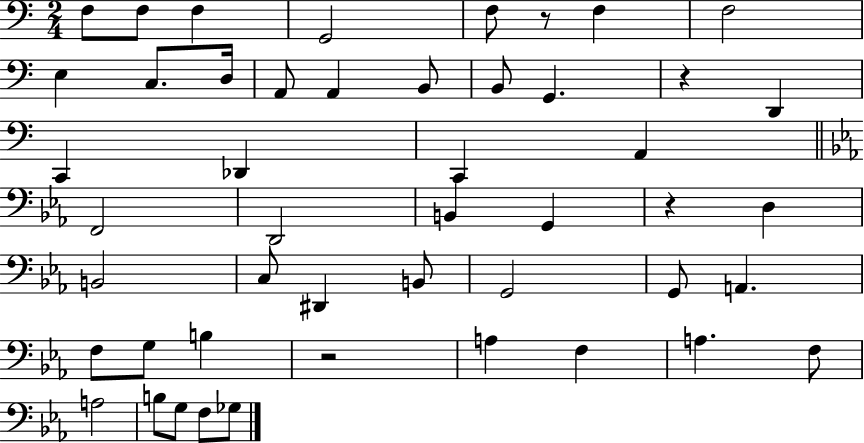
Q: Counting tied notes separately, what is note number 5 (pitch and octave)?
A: F3